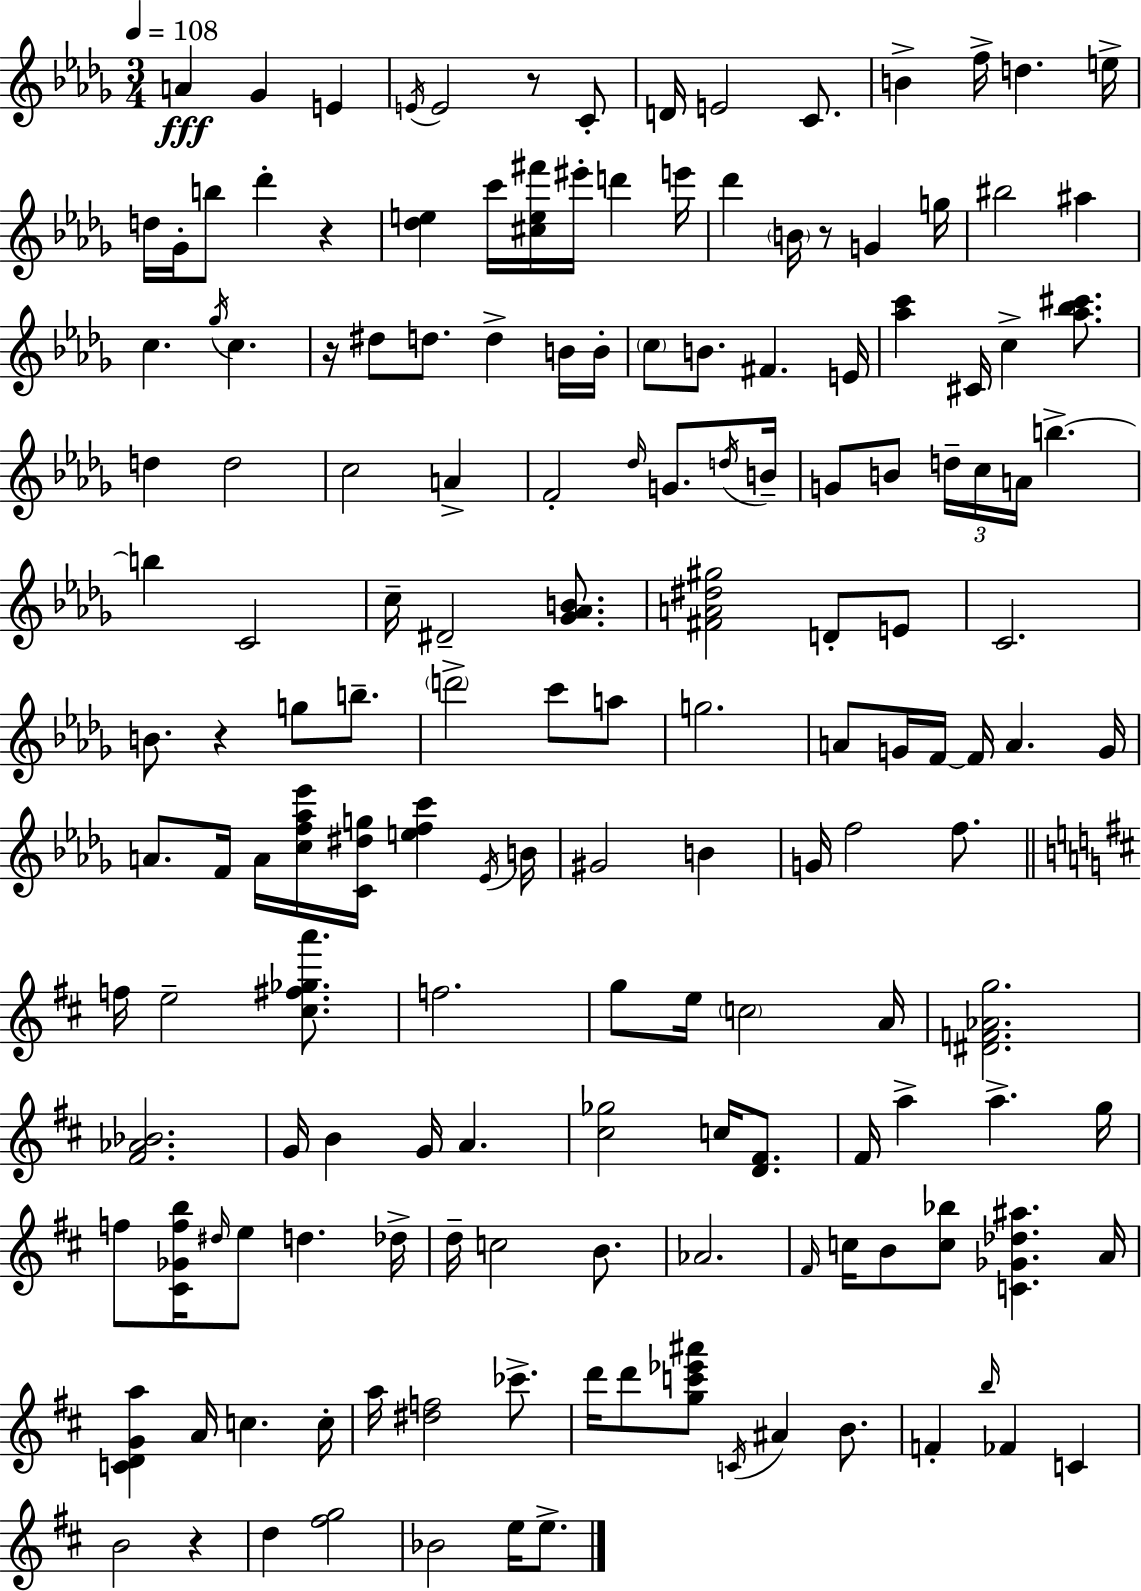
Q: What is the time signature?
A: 3/4